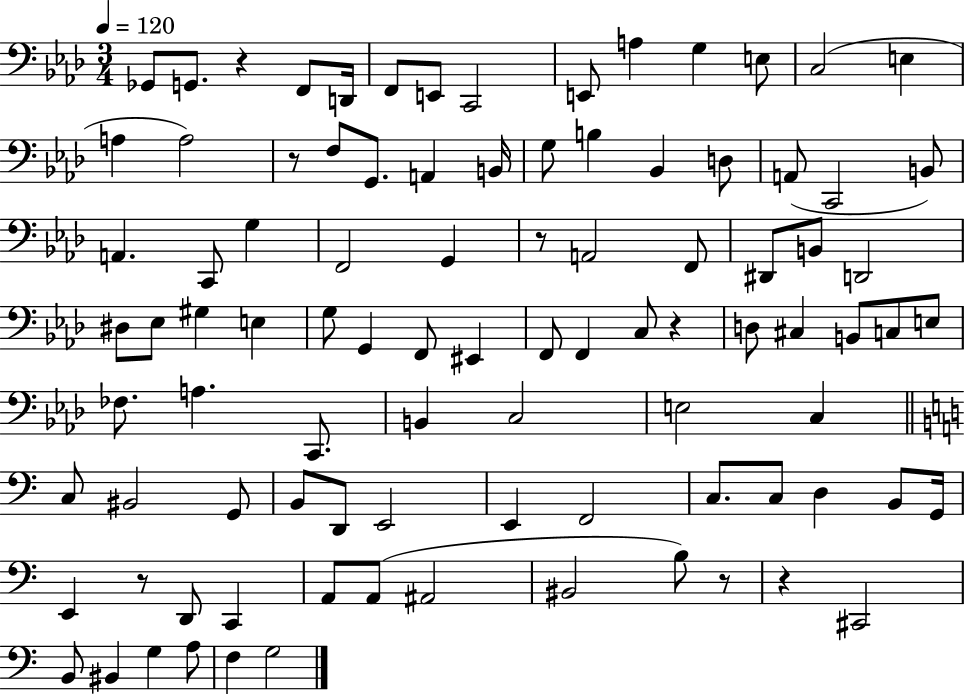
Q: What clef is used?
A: bass